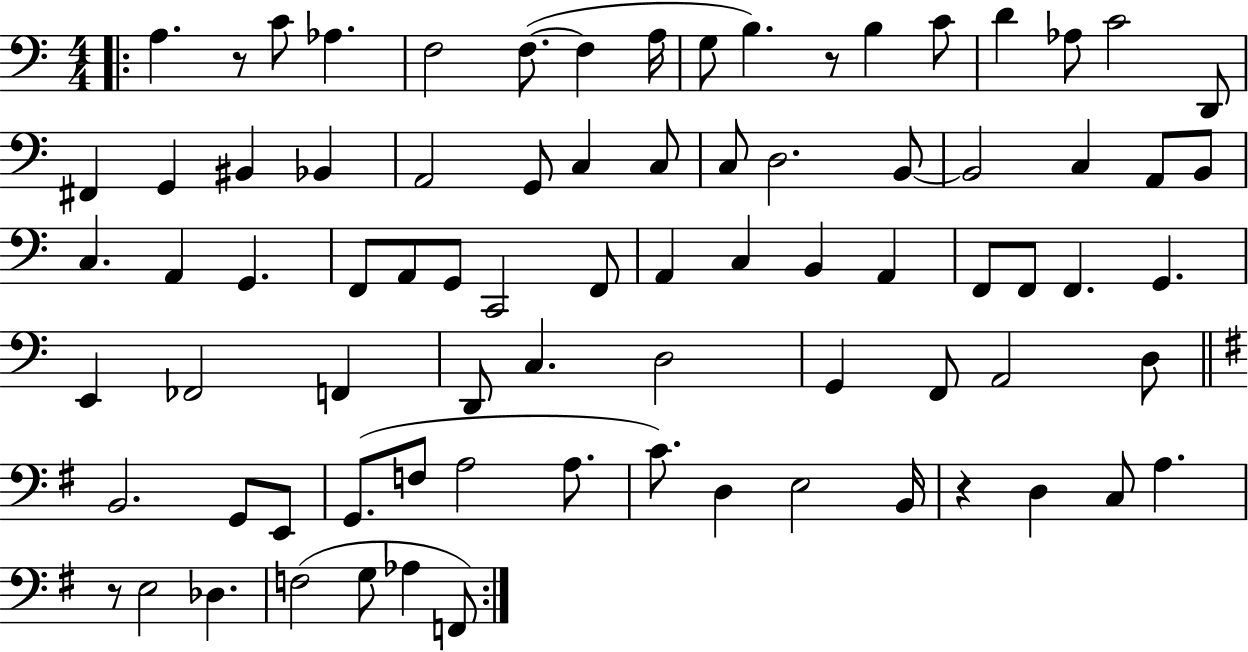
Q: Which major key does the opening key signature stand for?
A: C major